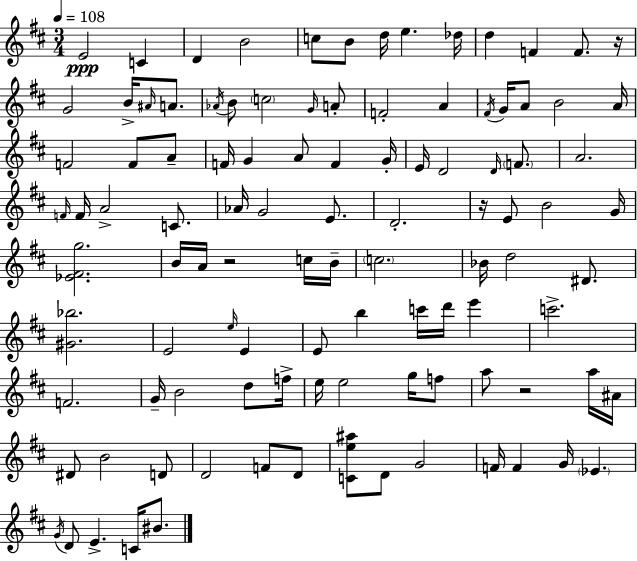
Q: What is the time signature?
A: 3/4